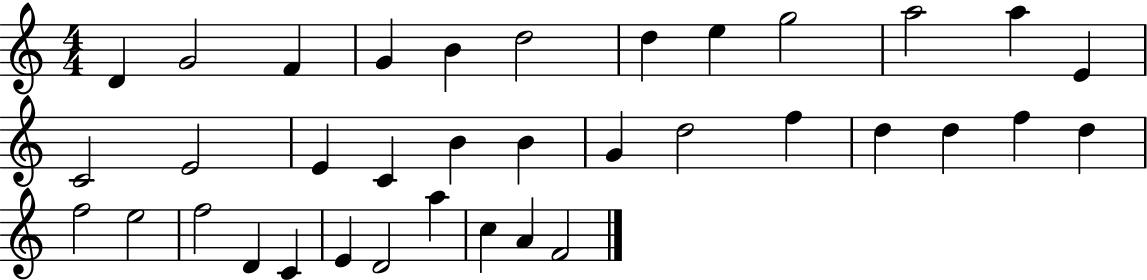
{
  \clef treble
  \numericTimeSignature
  \time 4/4
  \key c \major
  d'4 g'2 f'4 | g'4 b'4 d''2 | d''4 e''4 g''2 | a''2 a''4 e'4 | \break c'2 e'2 | e'4 c'4 b'4 b'4 | g'4 d''2 f''4 | d''4 d''4 f''4 d''4 | \break f''2 e''2 | f''2 d'4 c'4 | e'4 d'2 a''4 | c''4 a'4 f'2 | \break \bar "|."
}